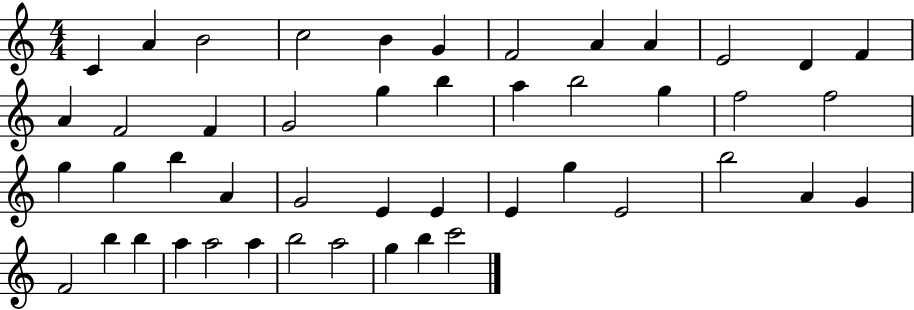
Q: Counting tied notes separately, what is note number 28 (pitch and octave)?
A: G4